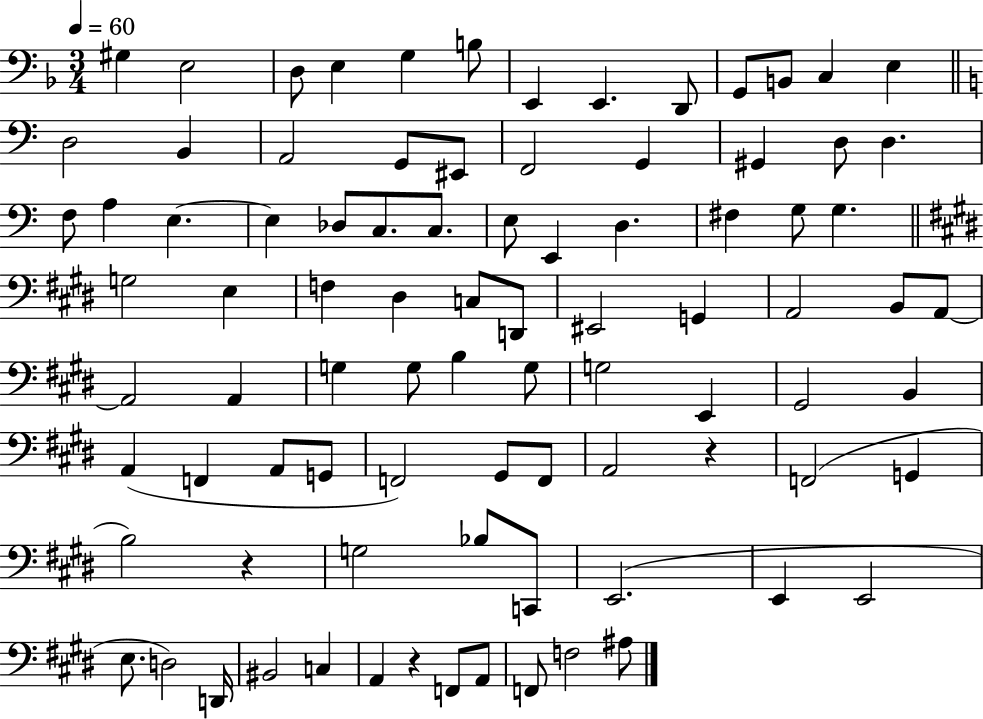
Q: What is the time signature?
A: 3/4